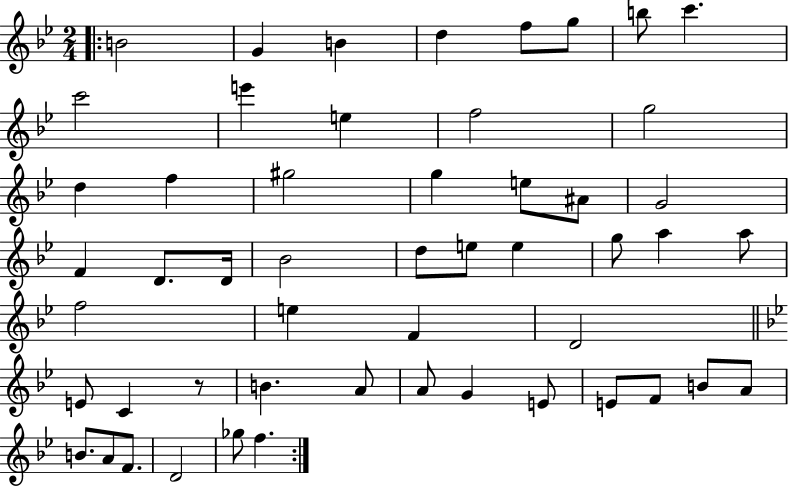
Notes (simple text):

B4/h G4/q B4/q D5/q F5/e G5/e B5/e C6/q. C6/h E6/q E5/q F5/h G5/h D5/q F5/q G#5/h G5/q E5/e A#4/e G4/h F4/q D4/e. D4/s Bb4/h D5/e E5/e E5/q G5/e A5/q A5/e F5/h E5/q F4/q D4/h E4/e C4/q R/e B4/q. A4/e A4/e G4/q E4/e E4/e F4/e B4/e A4/e B4/e. A4/e F4/e. D4/h Gb5/e F5/q.